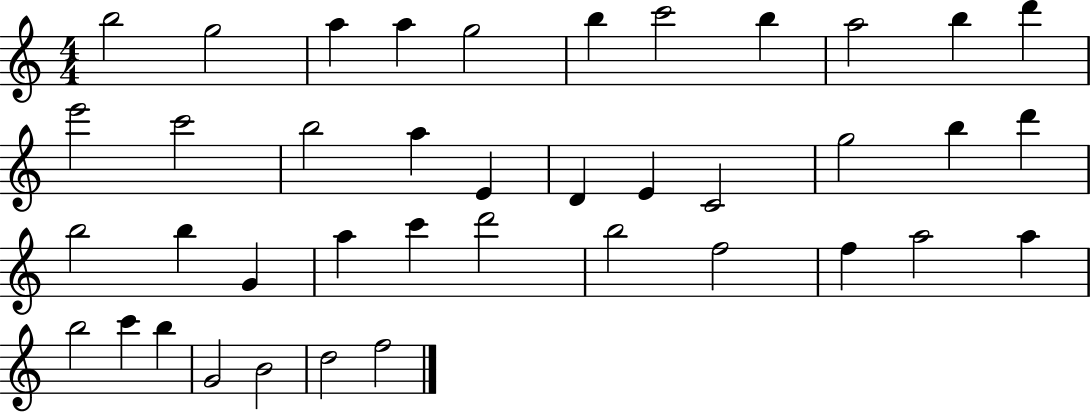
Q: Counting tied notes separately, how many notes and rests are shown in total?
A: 40